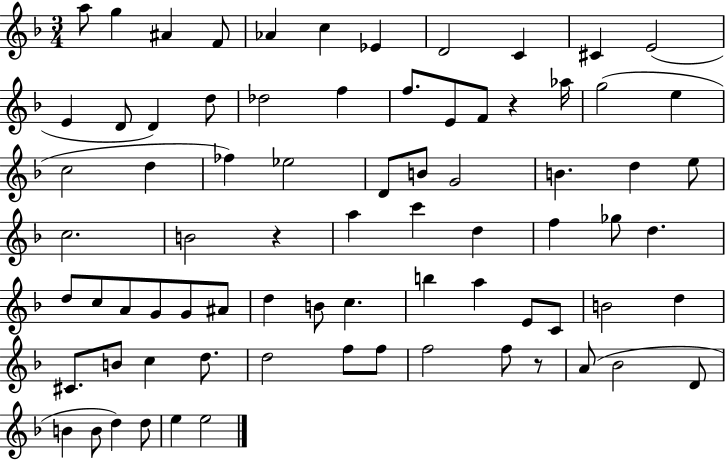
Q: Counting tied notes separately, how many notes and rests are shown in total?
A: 77